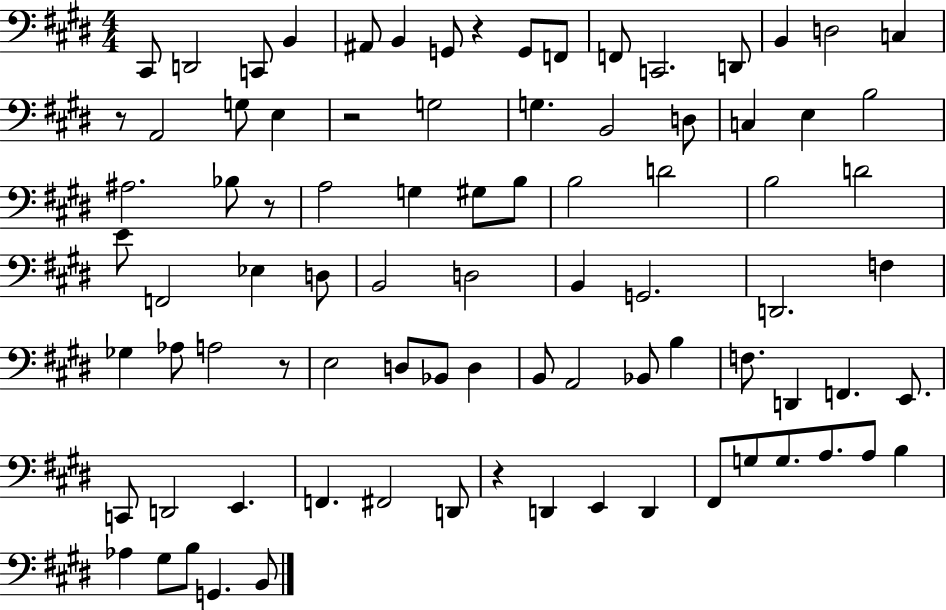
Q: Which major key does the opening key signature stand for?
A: E major